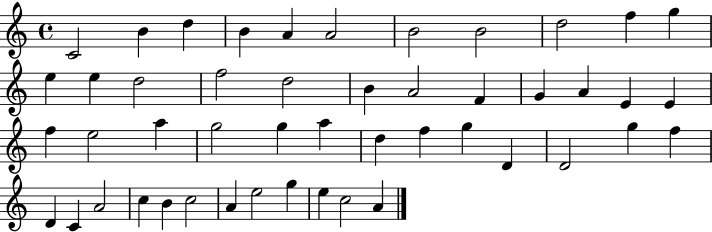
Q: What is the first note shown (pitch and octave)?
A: C4